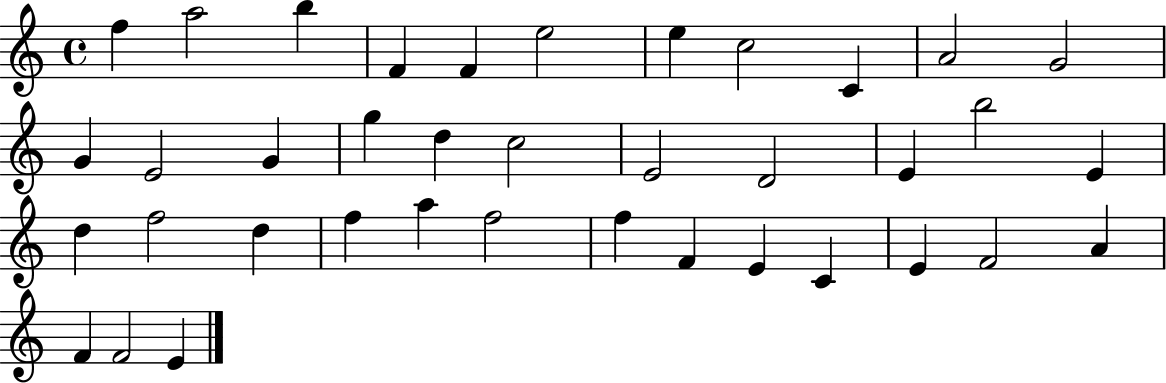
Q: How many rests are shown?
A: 0